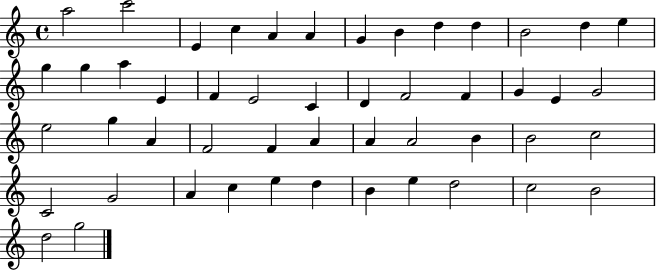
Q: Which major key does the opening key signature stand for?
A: C major